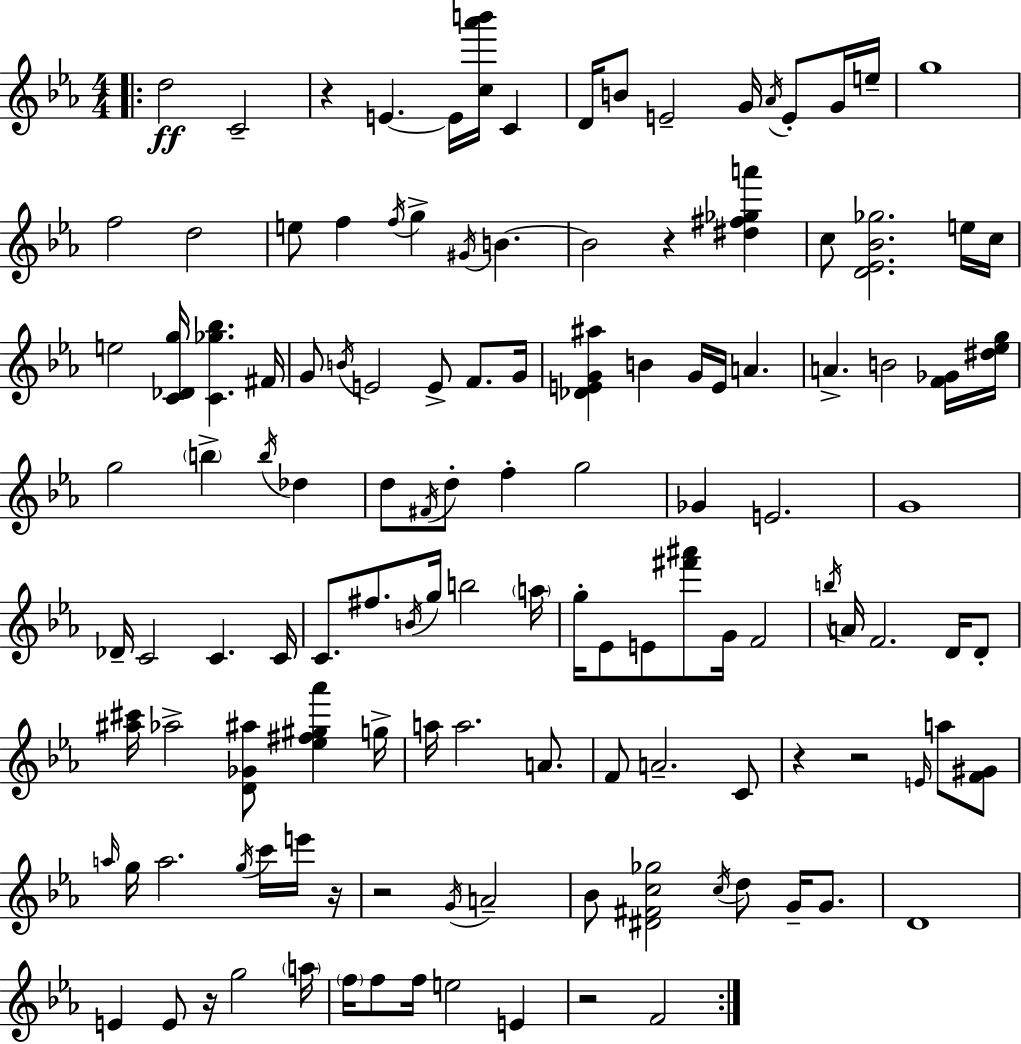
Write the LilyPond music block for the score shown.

{
  \clef treble
  \numericTimeSignature
  \time 4/4
  \key c \minor
  \repeat volta 2 { \bar ".|:" d''2\ff c'2-- | r4 e'4.~ e'16 <c'' aes''' b'''>16 c'4 | d'16 b'8 e'2-- g'16 \acciaccatura { aes'16 } e'8-. g'16 e''16-- | g''1 | \break f''2 d''2 | e''8 f''4 \acciaccatura { f''16 } g''4-> \acciaccatura { gis'16 } b'4.~ | b'2 r4 <dis'' fis'' ges'' a'''>4 | c''8 <d' ees' bes' ges''>2. e''16 c''16 | \break e''2 <c' des' g''>16 <c' ges'' bes''>4. fis'16 | g'8 \acciaccatura { b'16 } e'2 e'8-> f'8. g'16 | <des' e' g' ais''>4 b'4 g'16 e'16 a'4. | a'4.-> b'2 <f' ges'>16 <dis'' ees'' g''>16 | \break g''2 \parenthesize b''4-> \acciaccatura { b''16 } des''4 | d''8 \acciaccatura { fis'16 } d''8-. f''4-. g''2 | ges'4 e'2. | g'1 | \break des'16-- c'2 c'4. c'16 | c'8. fis''8. \acciaccatura { b'16 } g''16 b''2 \parenthesize a''16 | g''16-. ees'8 e'8 <fis''' ais'''>8 g'16 f'2 | \acciaccatura { b''16 } a'16 f'2. d'16 d'8-. | \break <ais'' cis'''>16 aes''2-> <d' ges' ais''>8 <ees'' fis'' gis'' aes'''>4 g''16-> | a''16 a''2. a'8. | f'8 a'2.-- c'8 | r4 r2 \grace { e'16 } a''8 <f' gis'>8 | \break \grace { a''16 } g''16 a''2. \acciaccatura { g''16 } c'''16 e'''16 r16 | r2 \acciaccatura { g'16 } a'2-- | bes'8 <dis' fis' c'' ges''>2 \acciaccatura { c''16 } d''8 g'16-- g'8. | d'1 | \break e'4 e'8 r16 g''2 \parenthesize a''16 | \parenthesize f''16 f''8 f''16 e''2 e'4 | r2 f'2 | }
}